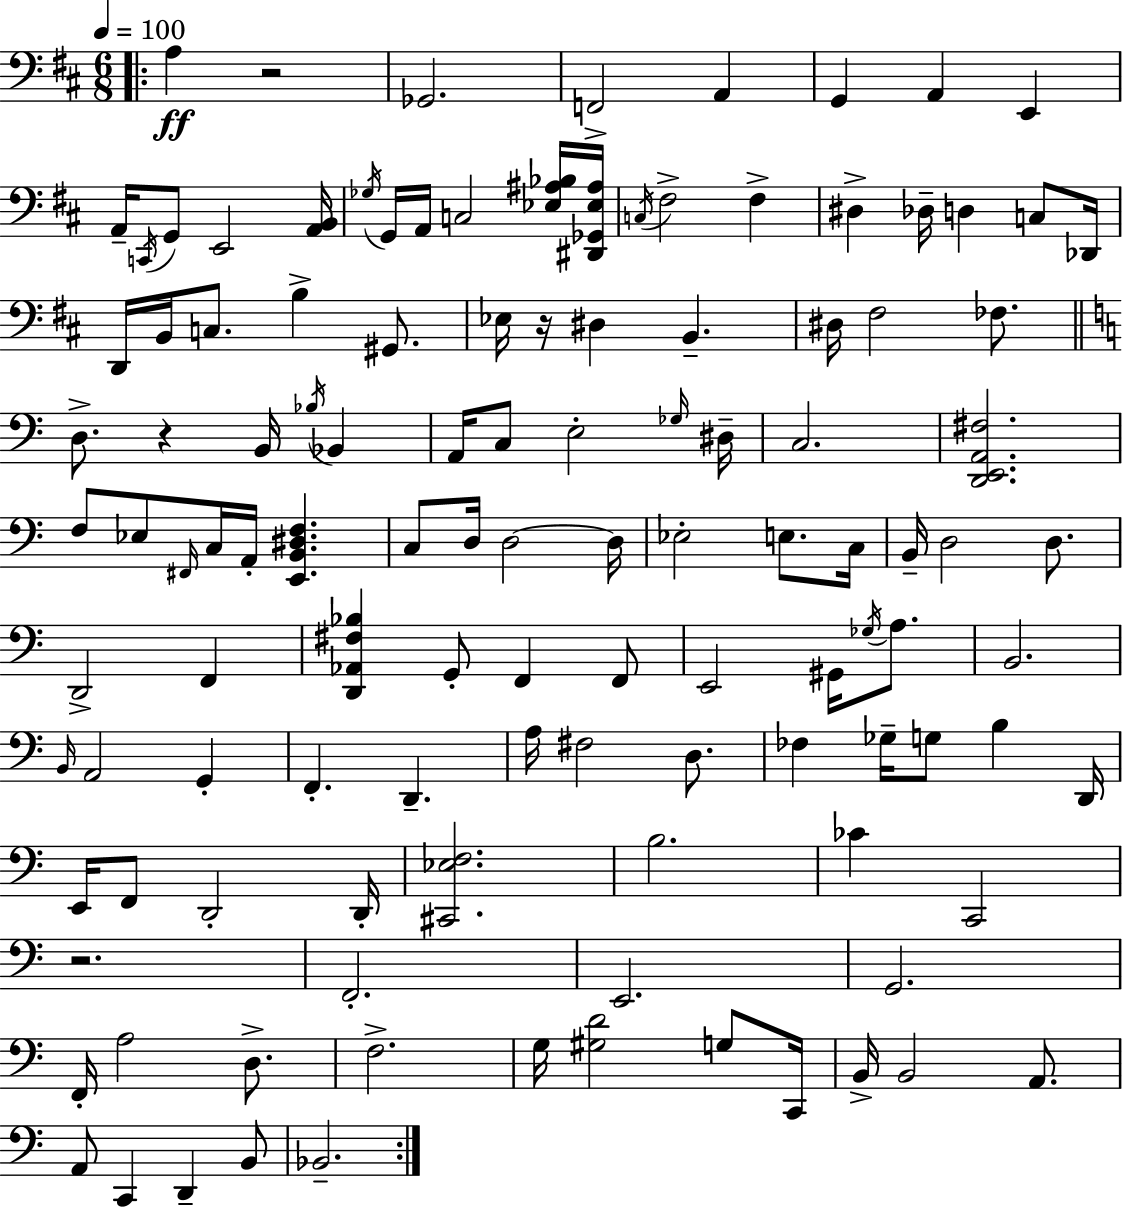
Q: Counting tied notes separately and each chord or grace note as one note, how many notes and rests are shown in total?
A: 119